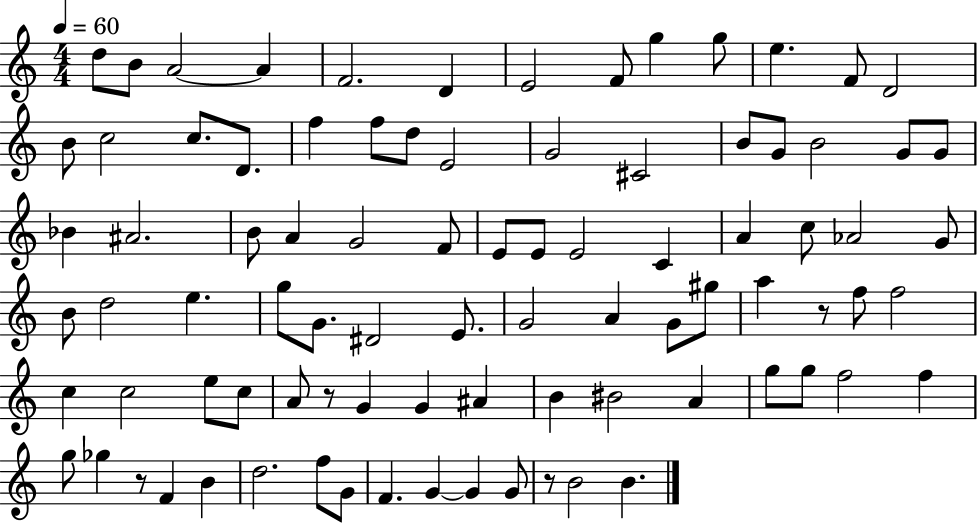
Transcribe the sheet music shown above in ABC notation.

X:1
T:
M:4/4
L:1/8
Q:1/4=60
K:C
d B A4- A2 | F6 D2 | E4 F g2 g | e3 F D4 |
B c4 c3/2 D3/2 | f2 f d E4 | G4 ^C4 | B G B4 G G |
_B2 ^A6 | B A2 G4 F | E E E4 C2 | A2 c _A4 G |
B d4 e3 | g G3/2 ^D4 E3/2 | G4 A2 G ^g | a2 z f f4 |
c2 c4 e c | A z G2 G2 ^A2 | B2 ^B4 A2 | g g f4 f2 |
g _g2 z F2 B2 | d6 f G | F3 G2- G2 G | z B4 B3 |]